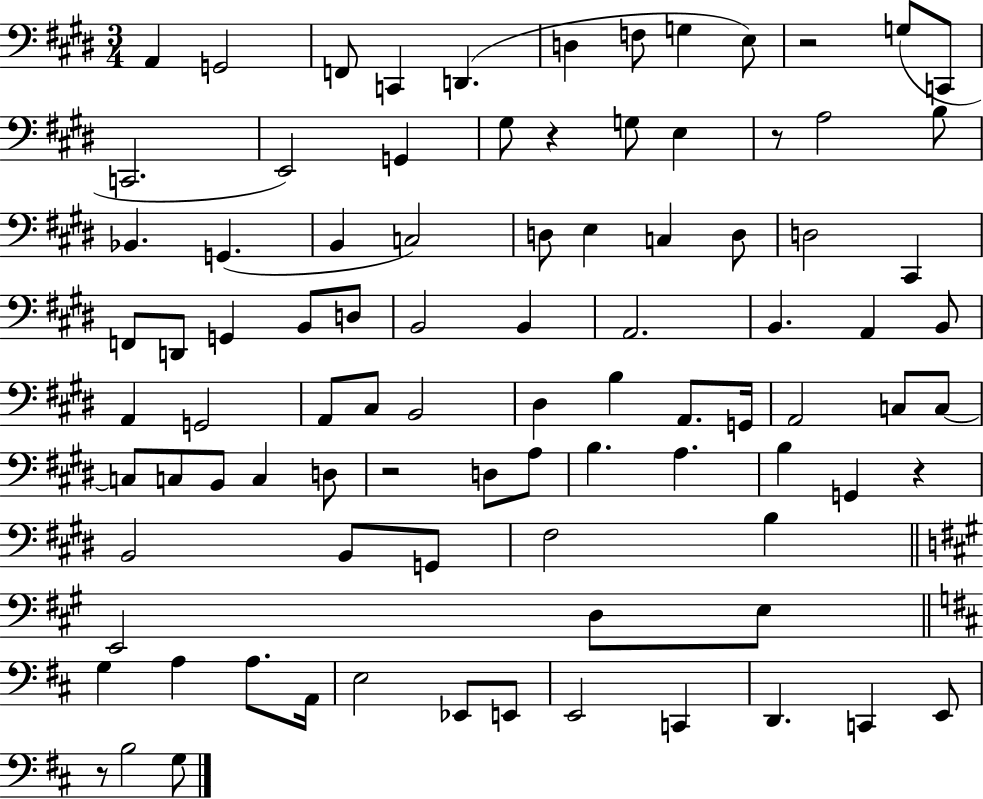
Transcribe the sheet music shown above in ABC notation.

X:1
T:
M:3/4
L:1/8
K:E clef=bass
A,,2 =G,,4 | =F,, =C,,2 (=D,,3 | =D,2 =F, =G,2 E,) | z4 (=G, =C,, |
=C,,6 | E,,4) =G,,2 | G, z2 =G, E,2 | z A,4 B, |
_B,,3 (=G,,3 | B,,2 =C,4) | =D, E,2 =C,2 =D, | =D,4 C,,2 |
=F,, =D,, =G,,2 B,, =D, | B,,4 B,,2 | A,,6 | B,,3 A,,2 B,, |
A,,2 =G,,4 | A,, C, B,,4 | D,2 B,2 A,,3/2 =G,,/2 | A,,4 =C, =C,- |
=C, =C, B,, =C,2 =D, | z4 =D, A, | B,3 A,3 | B,2 =G,,2 z2 |
B,,4 B,, =G,, | F,4 B,2 ||
K:A clef=bass
E,,4 D, E, ||
K:D clef=bass
G,2 A,2 A,3/2 A,,/2 | E,4 _E,, =E,, | E,,4 =C,,2 | D,,3 =C,,2 E,, |
z B,4 G, |]